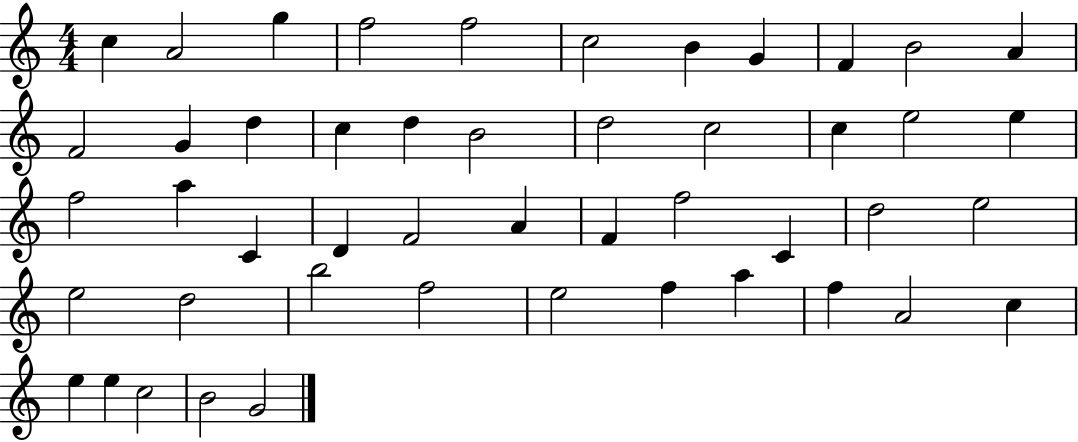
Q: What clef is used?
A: treble